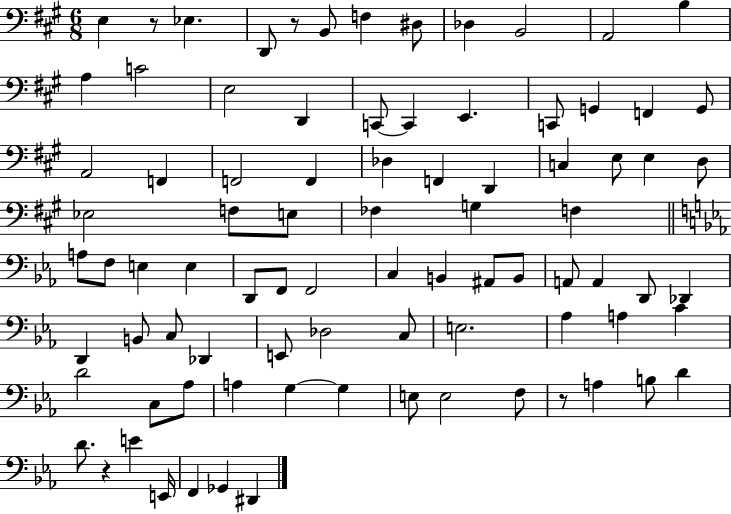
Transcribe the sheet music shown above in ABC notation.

X:1
T:
M:6/8
L:1/8
K:A clef=bass
E,2 z _E,3 | D,, z B,, =F,2 ^D, | _D,2 B,,4 | A,,4 B,2 |
A,2 =C4 | E,4 D,,2 | =C,,- =C,,2 E,,3 | =C,, =G,,2 =F,,2 =G,, |
A,,4 =F,,2 | =F,,4 =F,,2 | _D,2 =F,,2 =D,,2 | =C,2 E, E,2 D, |
_E,4 =F, =E, | _F,2 =G,2 =F,2 ||
K:Eb clef=bass
=A, F, =E,2 =E,2 | D,, F,, F,,4 | C,2 =B,,2 ^A,, =B,, | =A,, =A,,2 D,, _D,,2 |
D,,2 =B,, C, _D,,2 | =E,, _D,4 C, | =E,6 | A,2 =A,2 C2 |
D4 C, A, | =A,2 G,2- G,2 | =E, =E,4 F, | z =A,2 =B, D2 |
D3/2 z2 =E2 =E,,/2 | F,,2 _G,,2 ^D,,2 |]